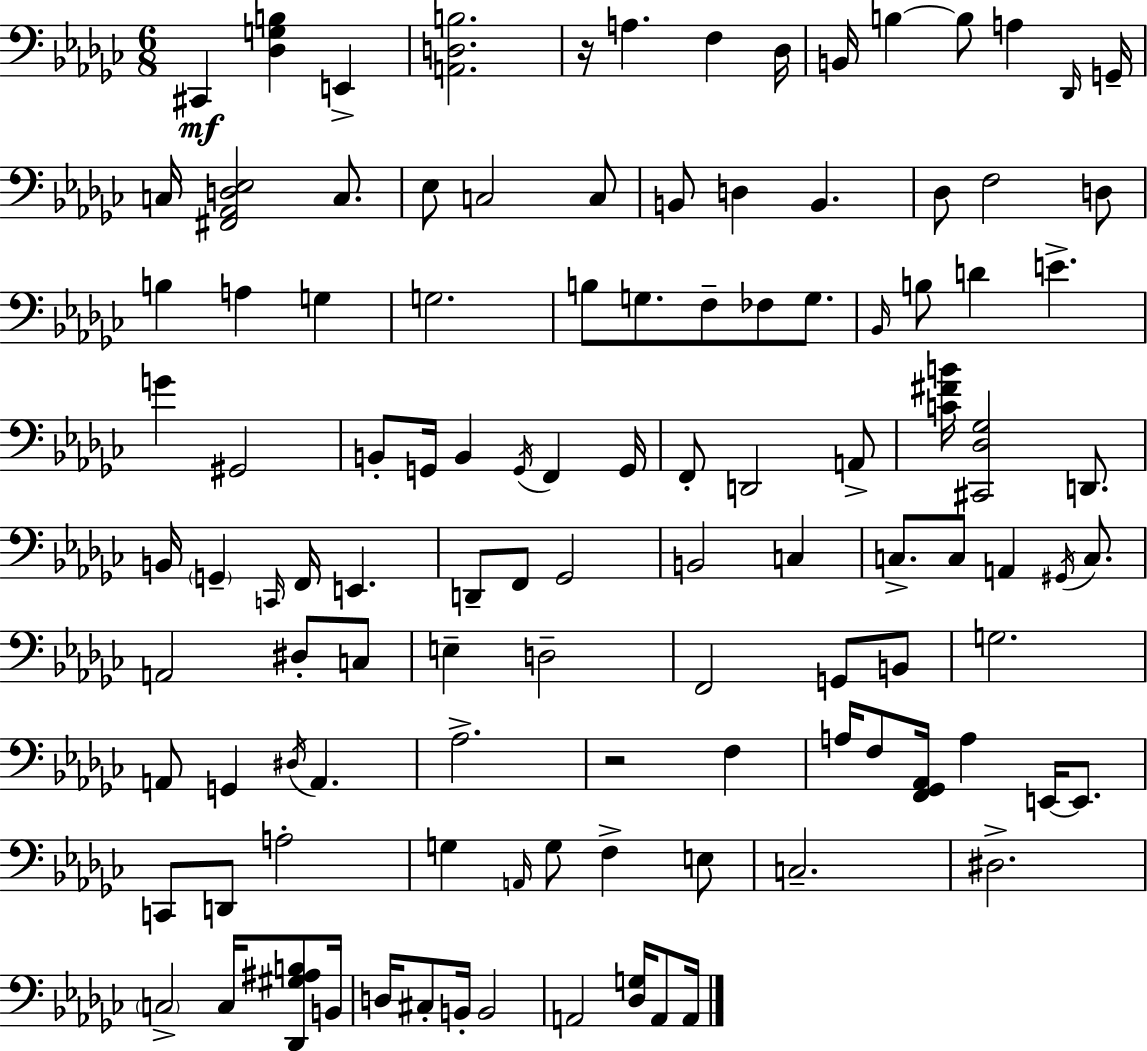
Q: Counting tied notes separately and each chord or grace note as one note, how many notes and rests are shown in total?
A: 112